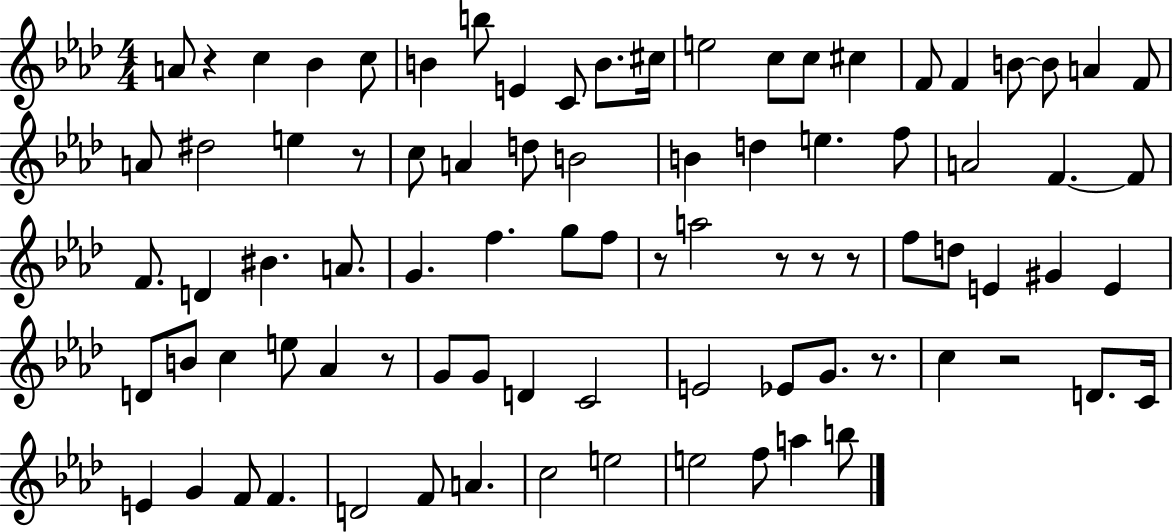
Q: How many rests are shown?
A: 9